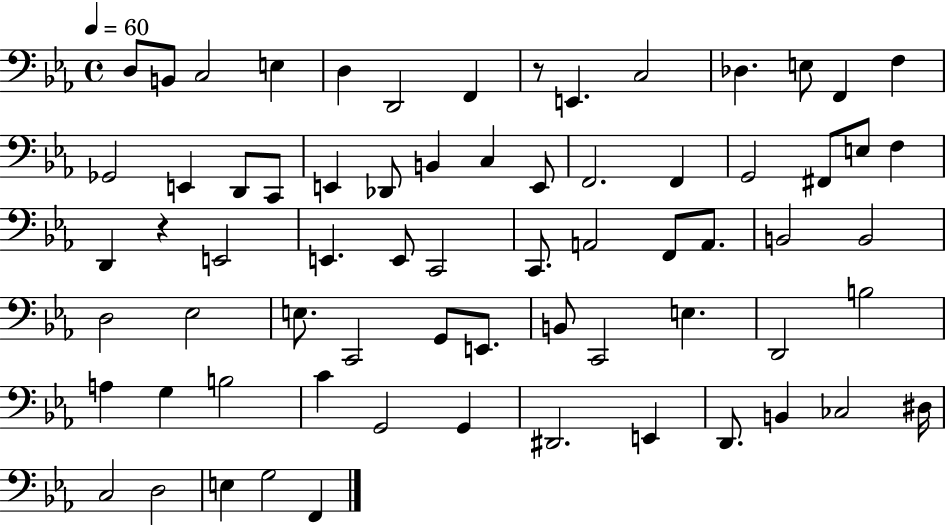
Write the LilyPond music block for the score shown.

{
  \clef bass
  \time 4/4
  \defaultTimeSignature
  \key ees \major
  \tempo 4 = 60
  d8 b,8 c2 e4 | d4 d,2 f,4 | r8 e,4. c2 | des4. e8 f,4 f4 | \break ges,2 e,4 d,8 c,8 | e,4 des,8 b,4 c4 e,8 | f,2. f,4 | g,2 fis,8 e8 f4 | \break d,4 r4 e,2 | e,4. e,8 c,2 | c,8. a,2 f,8 a,8. | b,2 b,2 | \break d2 ees2 | e8. c,2 g,8 e,8. | b,8 c,2 e4. | d,2 b2 | \break a4 g4 b2 | c'4 g,2 g,4 | dis,2. e,4 | d,8. b,4 ces2 dis16 | \break c2 d2 | e4 g2 f,4 | \bar "|."
}